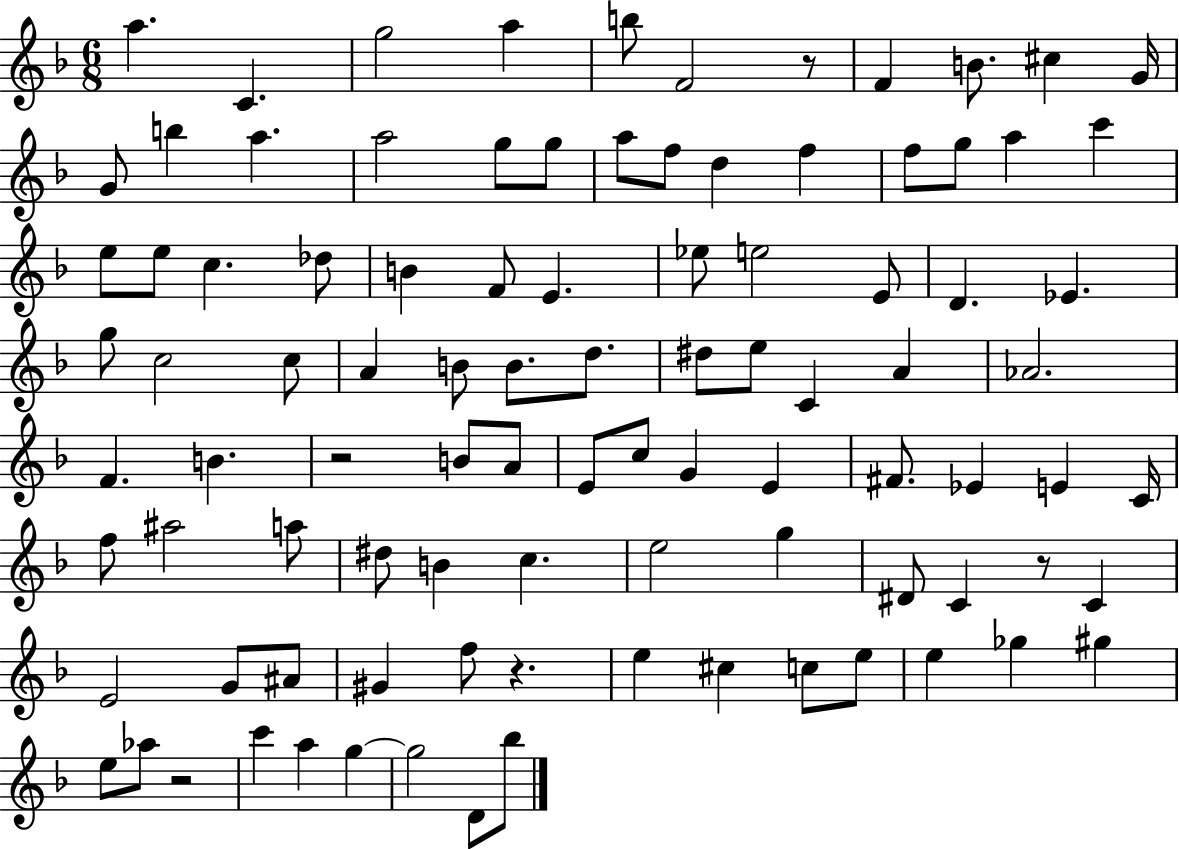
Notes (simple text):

A5/q. C4/q. G5/h A5/q B5/e F4/h R/e F4/q B4/e. C#5/q G4/s G4/e B5/q A5/q. A5/h G5/e G5/e A5/e F5/e D5/q F5/q F5/e G5/e A5/q C6/q E5/e E5/e C5/q. Db5/e B4/q F4/e E4/q. Eb5/e E5/h E4/e D4/q. Eb4/q. G5/e C5/h C5/e A4/q B4/e B4/e. D5/e. D#5/e E5/e C4/q A4/q Ab4/h. F4/q. B4/q. R/h B4/e A4/e E4/e C5/e G4/q E4/q F#4/e. Eb4/q E4/q C4/s F5/e A#5/h A5/e D#5/e B4/q C5/q. E5/h G5/q D#4/e C4/q R/e C4/q E4/h G4/e A#4/e G#4/q F5/e R/q. E5/q C#5/q C5/e E5/e E5/q Gb5/q G#5/q E5/e Ab5/e R/h C6/q A5/q G5/q G5/h D4/e Bb5/e